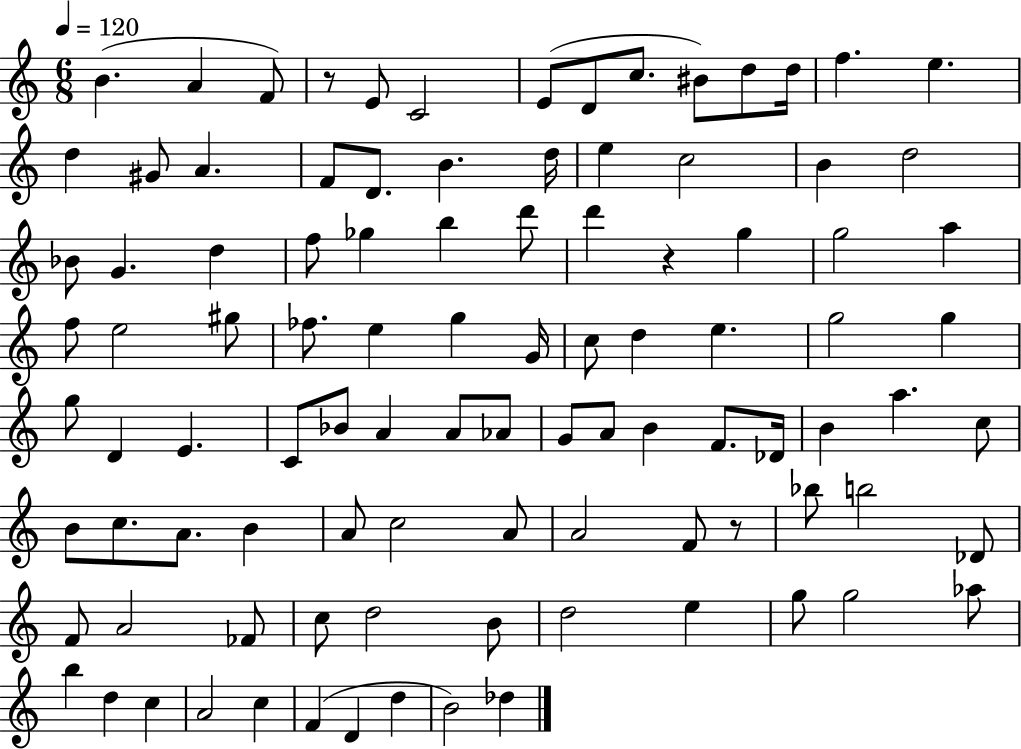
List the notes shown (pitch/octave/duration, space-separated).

B4/q. A4/q F4/e R/e E4/e C4/h E4/e D4/e C5/e. B#4/e D5/e D5/s F5/q. E5/q. D5/q G#4/e A4/q. F4/e D4/e. B4/q. D5/s E5/q C5/h B4/q D5/h Bb4/e G4/q. D5/q F5/e Gb5/q B5/q D6/e D6/q R/q G5/q G5/h A5/q F5/e E5/h G#5/e Fb5/e. E5/q G5/q G4/s C5/e D5/q E5/q. G5/h G5/q G5/e D4/q E4/q. C4/e Bb4/e A4/q A4/e Ab4/e G4/e A4/e B4/q F4/e. Db4/s B4/q A5/q. C5/e B4/e C5/e. A4/e. B4/q A4/e C5/h A4/e A4/h F4/e R/e Bb5/e B5/h Db4/e F4/e A4/h Fb4/e C5/e D5/h B4/e D5/h E5/q G5/e G5/h Ab5/e B5/q D5/q C5/q A4/h C5/q F4/q D4/q D5/q B4/h Db5/q